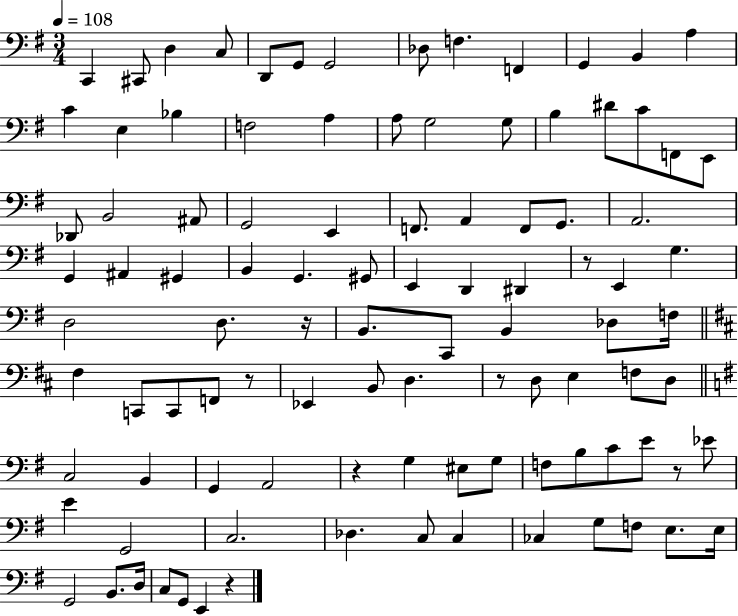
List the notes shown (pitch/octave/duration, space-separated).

C2/q C#2/e D3/q C3/e D2/e G2/e G2/h Db3/e F3/q. F2/q G2/q B2/q A3/q C4/q E3/q Bb3/q F3/h A3/q A3/e G3/h G3/e B3/q D#4/e C4/e F2/e E2/e Db2/e B2/h A#2/e G2/h E2/q F2/e. A2/q F2/e G2/e. A2/h. G2/q A#2/q G#2/q B2/q G2/q. G#2/e E2/q D2/q D#2/q R/e E2/q G3/q. D3/h D3/e. R/s B2/e. C2/e B2/q Db3/e F3/s F#3/q C2/e C2/e F2/e R/e Eb2/q B2/e D3/q. R/e D3/e E3/q F3/e D3/e C3/h B2/q G2/q A2/h R/q G3/q E#3/e G3/e F3/e B3/e C4/e E4/e R/e Eb4/e E4/q G2/h C3/h. Db3/q. C3/e C3/q Cb3/q G3/e F3/e E3/e. E3/s G2/h B2/e. D3/s C3/e G2/e E2/q R/q